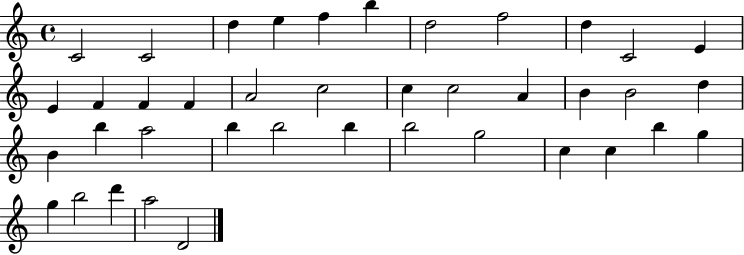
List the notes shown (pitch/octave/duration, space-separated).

C4/h C4/h D5/q E5/q F5/q B5/q D5/h F5/h D5/q C4/h E4/q E4/q F4/q F4/q F4/q A4/h C5/h C5/q C5/h A4/q B4/q B4/h D5/q B4/q B5/q A5/h B5/q B5/h B5/q B5/h G5/h C5/q C5/q B5/q G5/q G5/q B5/h D6/q A5/h D4/h